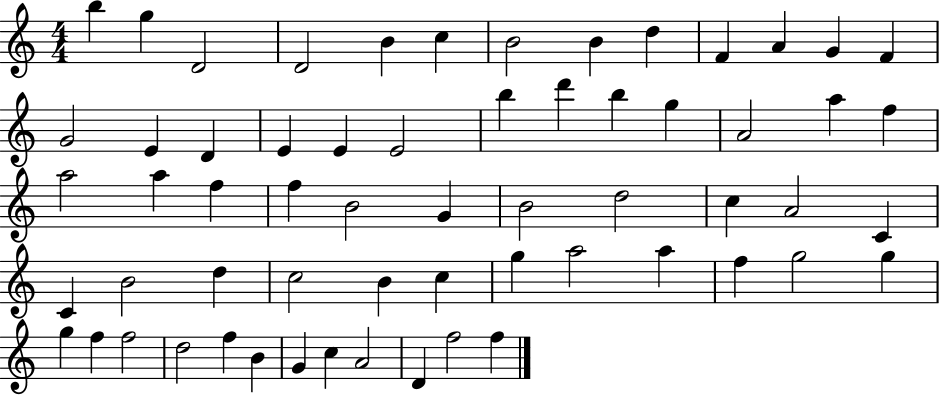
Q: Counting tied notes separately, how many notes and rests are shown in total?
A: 61